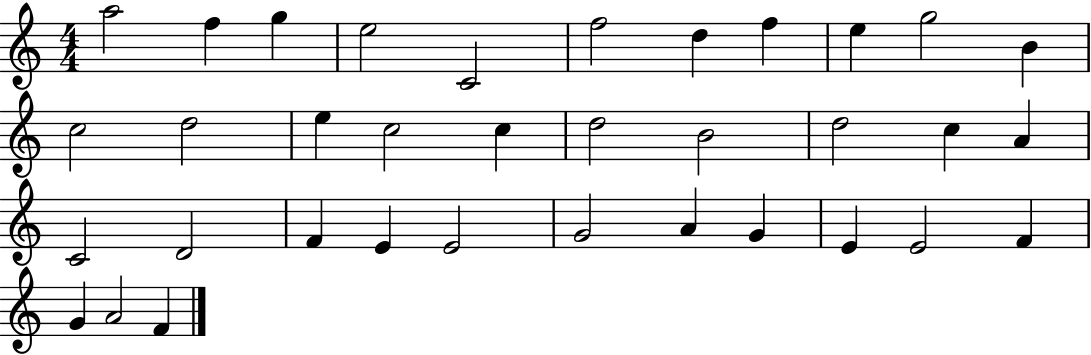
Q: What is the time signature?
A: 4/4